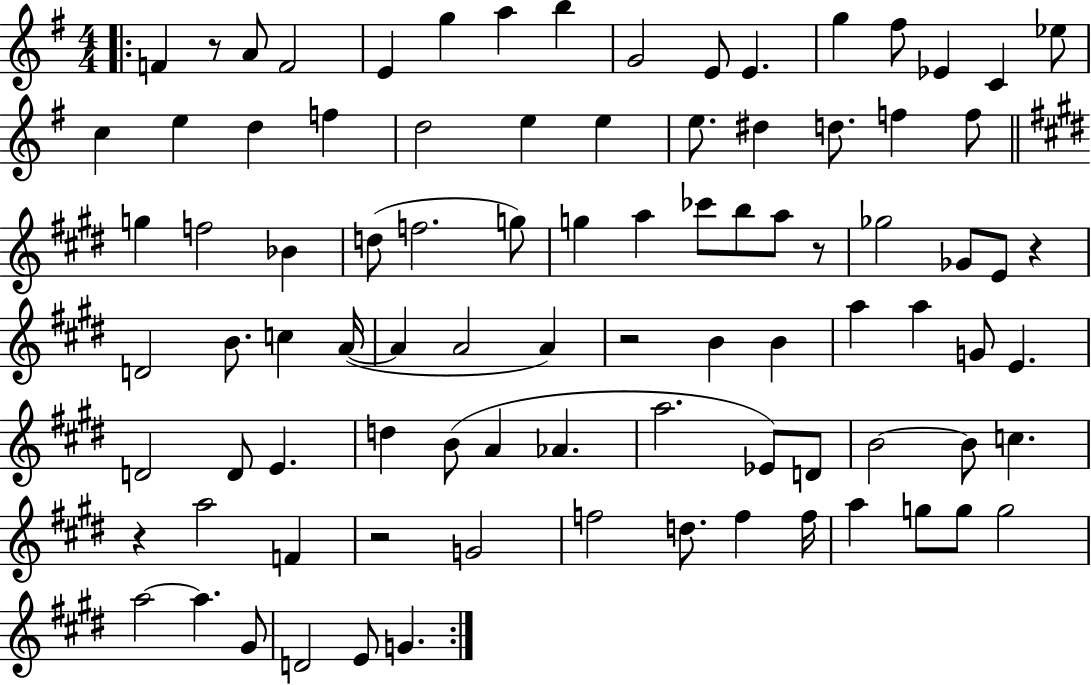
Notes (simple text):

F4/q R/e A4/e F4/h E4/q G5/q A5/q B5/q G4/h E4/e E4/q. G5/q F#5/e Eb4/q C4/q Eb5/e C5/q E5/q D5/q F5/q D5/h E5/q E5/q E5/e. D#5/q D5/e. F5/q F5/e G5/q F5/h Bb4/q D5/e F5/h. G5/e G5/q A5/q Cb6/e B5/e A5/e R/e Gb5/h Gb4/e E4/e R/q D4/h B4/e. C5/q A4/s A4/q A4/h A4/q R/h B4/q B4/q A5/q A5/q G4/e E4/q. D4/h D4/e E4/q. D5/q B4/e A4/q Ab4/q. A5/h. Eb4/e D4/e B4/h B4/e C5/q. R/q A5/h F4/q R/h G4/h F5/h D5/e. F5/q F5/s A5/q G5/e G5/e G5/h A5/h A5/q. G#4/e D4/h E4/e G4/q.